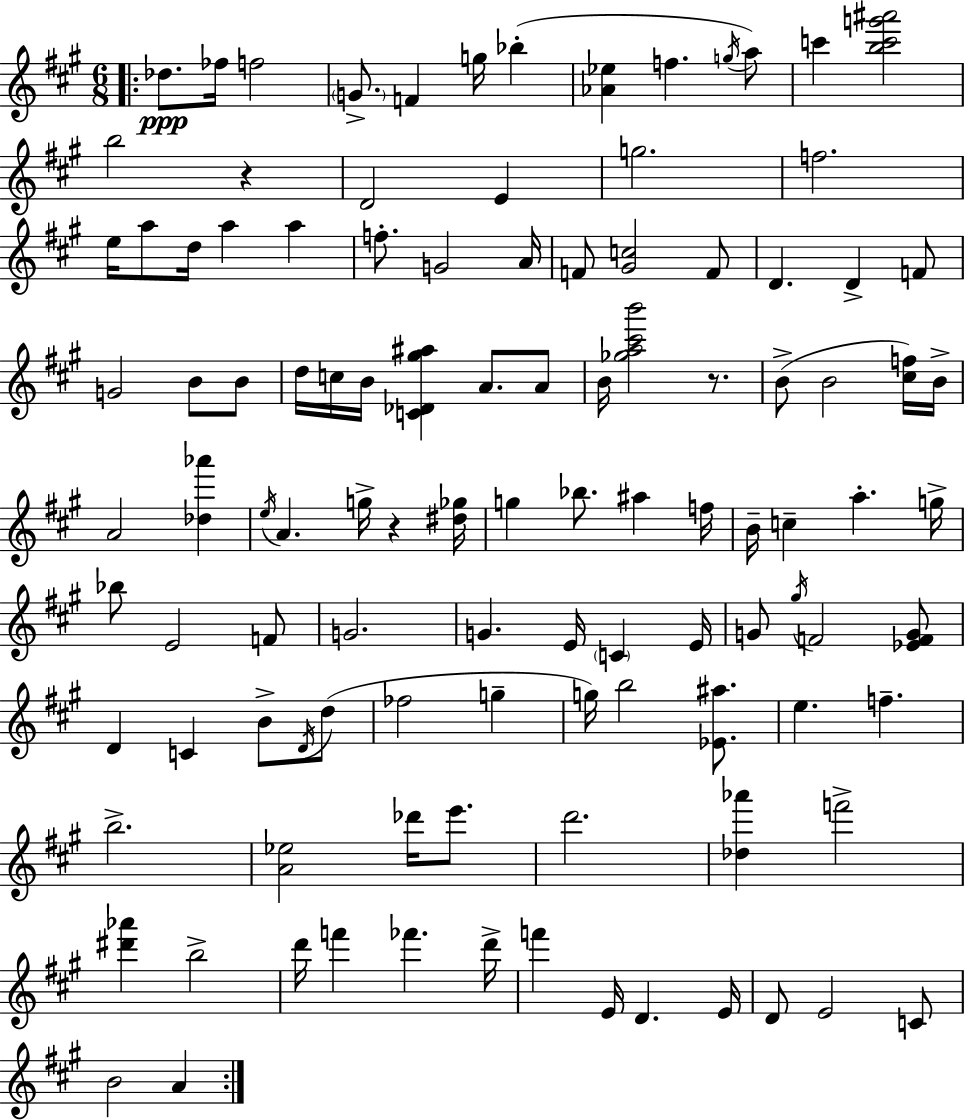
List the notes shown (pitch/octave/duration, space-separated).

Db5/e. Fb5/s F5/h G4/e. F4/q G5/s Bb5/q [Ab4,Eb5]/q F5/q. {G5/s} A5/e C6/q [B5,C6,G6,A#6]/h B5/h R/q D4/h E4/q G5/h. F5/h. E5/s A5/e D5/s A5/q A5/q F5/e. G4/h A4/s F4/e [G#4,C5]/h F4/e D4/q. D4/q F4/e G4/h B4/e B4/e D5/s C5/s B4/s [C4,Db4,G#5,A#5]/q A4/e. A4/e B4/s [Gb5,A5,C#6,B6]/h R/e. B4/e B4/h [C#5,F5]/s B4/s A4/h [Db5,Ab6]/q {E5/s} A4/q. G5/s R/q [D#5,Gb5]/s G5/q Bb5/e. A#5/q F5/s B4/s C5/q A5/q. G5/s Bb5/e E4/h F4/e G4/h. G4/q. E4/s C4/q E4/s G4/e {G#5/s} F4/h [Eb4,F4,G4]/e D4/q C4/q B4/e {D4/s} D5/e Fb5/h G5/q G5/s B5/h [Eb4,A#5]/e. E5/q. F5/q. B5/h. [A4,Eb5]/h Db6/s E6/e. D6/h. [Db5,Ab6]/q F6/h [D#6,Ab6]/q B5/h D6/s F6/q Fb6/q. D6/s F6/q E4/s D4/q. E4/s D4/e E4/h C4/e B4/h A4/q